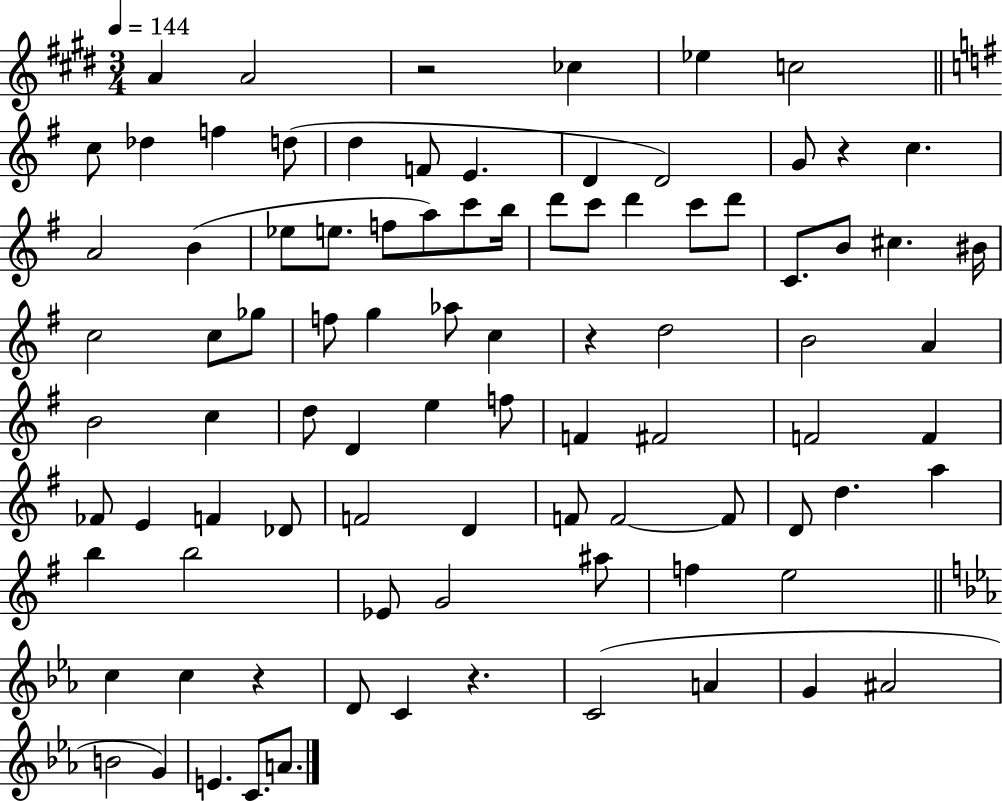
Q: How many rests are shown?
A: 5